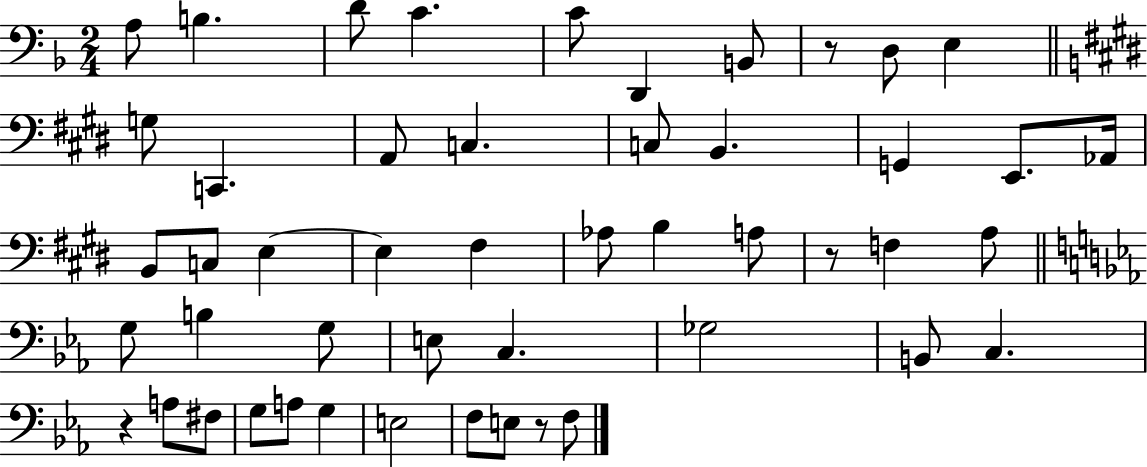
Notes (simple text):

A3/e B3/q. D4/e C4/q. C4/e D2/q B2/e R/e D3/e E3/q G3/e C2/q. A2/e C3/q. C3/e B2/q. G2/q E2/e. Ab2/s B2/e C3/e E3/q E3/q F#3/q Ab3/e B3/q A3/e R/e F3/q A3/e G3/e B3/q G3/e E3/e C3/q. Gb3/h B2/e C3/q. R/q A3/e F#3/e G3/e A3/e G3/q E3/h F3/e E3/e R/e F3/e